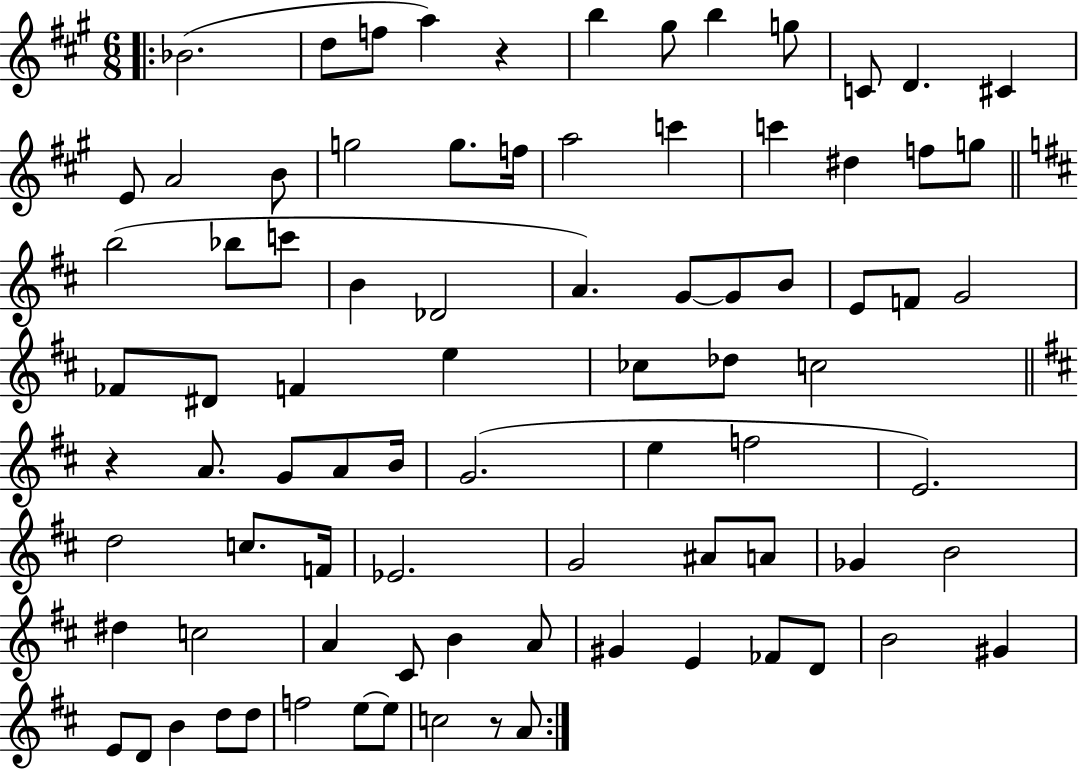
{
  \clef treble
  \numericTimeSignature
  \time 6/8
  \key a \major
  \repeat volta 2 { \bar ".|:" bes'2.( | d''8 f''8 a''4) r4 | b''4 gis''8 b''4 g''8 | c'8 d'4. cis'4 | \break e'8 a'2 b'8 | g''2 g''8. f''16 | a''2 c'''4 | c'''4 dis''4 f''8 g''8 | \break \bar "||" \break \key d \major b''2( bes''8 c'''8 | b'4 des'2 | a'4.) g'8~ g'8 b'8 | e'8 f'8 g'2 | \break fes'8 dis'8 f'4 e''4 | ces''8 des''8 c''2 | \bar "||" \break \key b \minor r4 a'8. g'8 a'8 b'16 | g'2.( | e''4 f''2 | e'2.) | \break d''2 c''8. f'16 | ees'2. | g'2 ais'8 a'8 | ges'4 b'2 | \break dis''4 c''2 | a'4 cis'8 b'4 a'8 | gis'4 e'4 fes'8 d'8 | b'2 gis'4 | \break e'8 d'8 b'4 d''8 d''8 | f''2 e''8~ e''8 | c''2 r8 a'8 | }
}